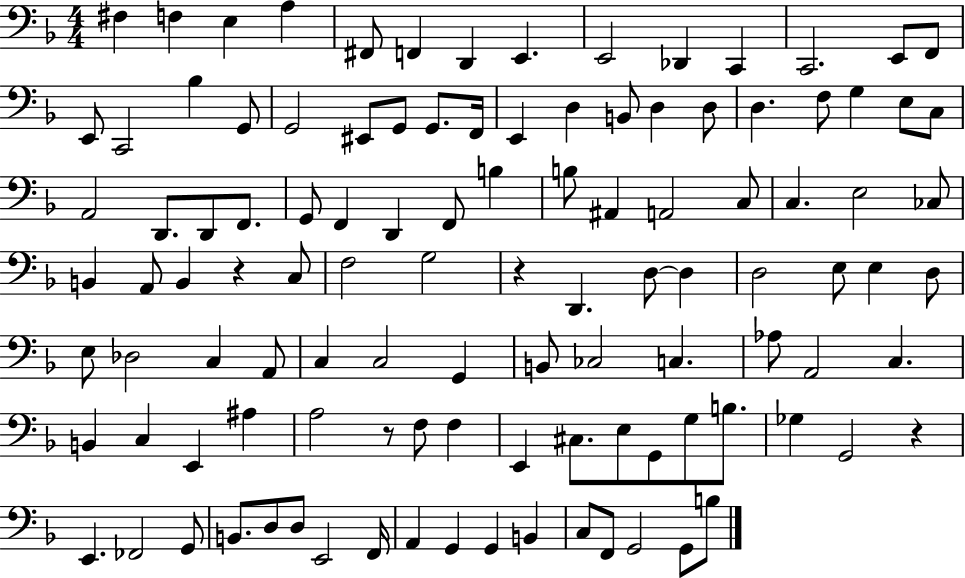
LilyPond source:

{
  \clef bass
  \numericTimeSignature
  \time 4/4
  \key f \major
  fis4 f4 e4 a4 | fis,8 f,4 d,4 e,4. | e,2 des,4 c,4 | c,2. e,8 f,8 | \break e,8 c,2 bes4 g,8 | g,2 eis,8 g,8 g,8. f,16 | e,4 d4 b,8 d4 d8 | d4. f8 g4 e8 c8 | \break a,2 d,8. d,8 f,8. | g,8 f,4 d,4 f,8 b4 | b8 ais,4 a,2 c8 | c4. e2 ces8 | \break b,4 a,8 b,4 r4 c8 | f2 g2 | r4 d,4. d8~ d4 | d2 e8 e4 d8 | \break e8 des2 c4 a,8 | c4 c2 g,4 | b,8 ces2 c4. | aes8 a,2 c4. | \break b,4 c4 e,4 ais4 | a2 r8 f8 f4 | e,4 cis8. e8 g,8 g8 b8. | ges4 g,2 r4 | \break e,4. fes,2 g,8 | b,8. d8 d8 e,2 f,16 | a,4 g,4 g,4 b,4 | c8 f,8 g,2 g,8 b8 | \break \bar "|."
}